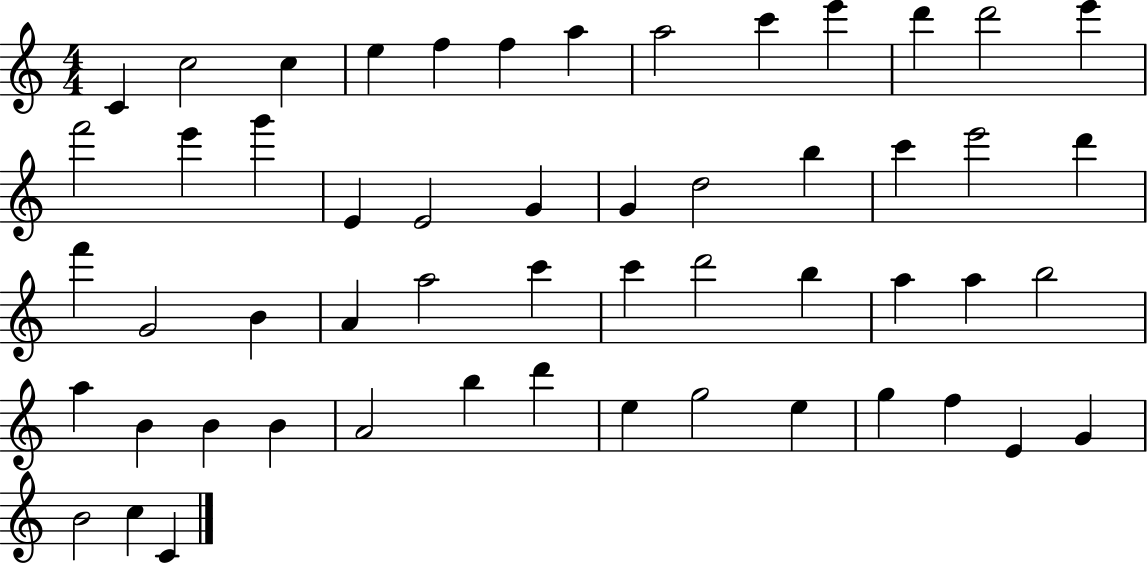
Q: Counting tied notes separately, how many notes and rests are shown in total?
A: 54